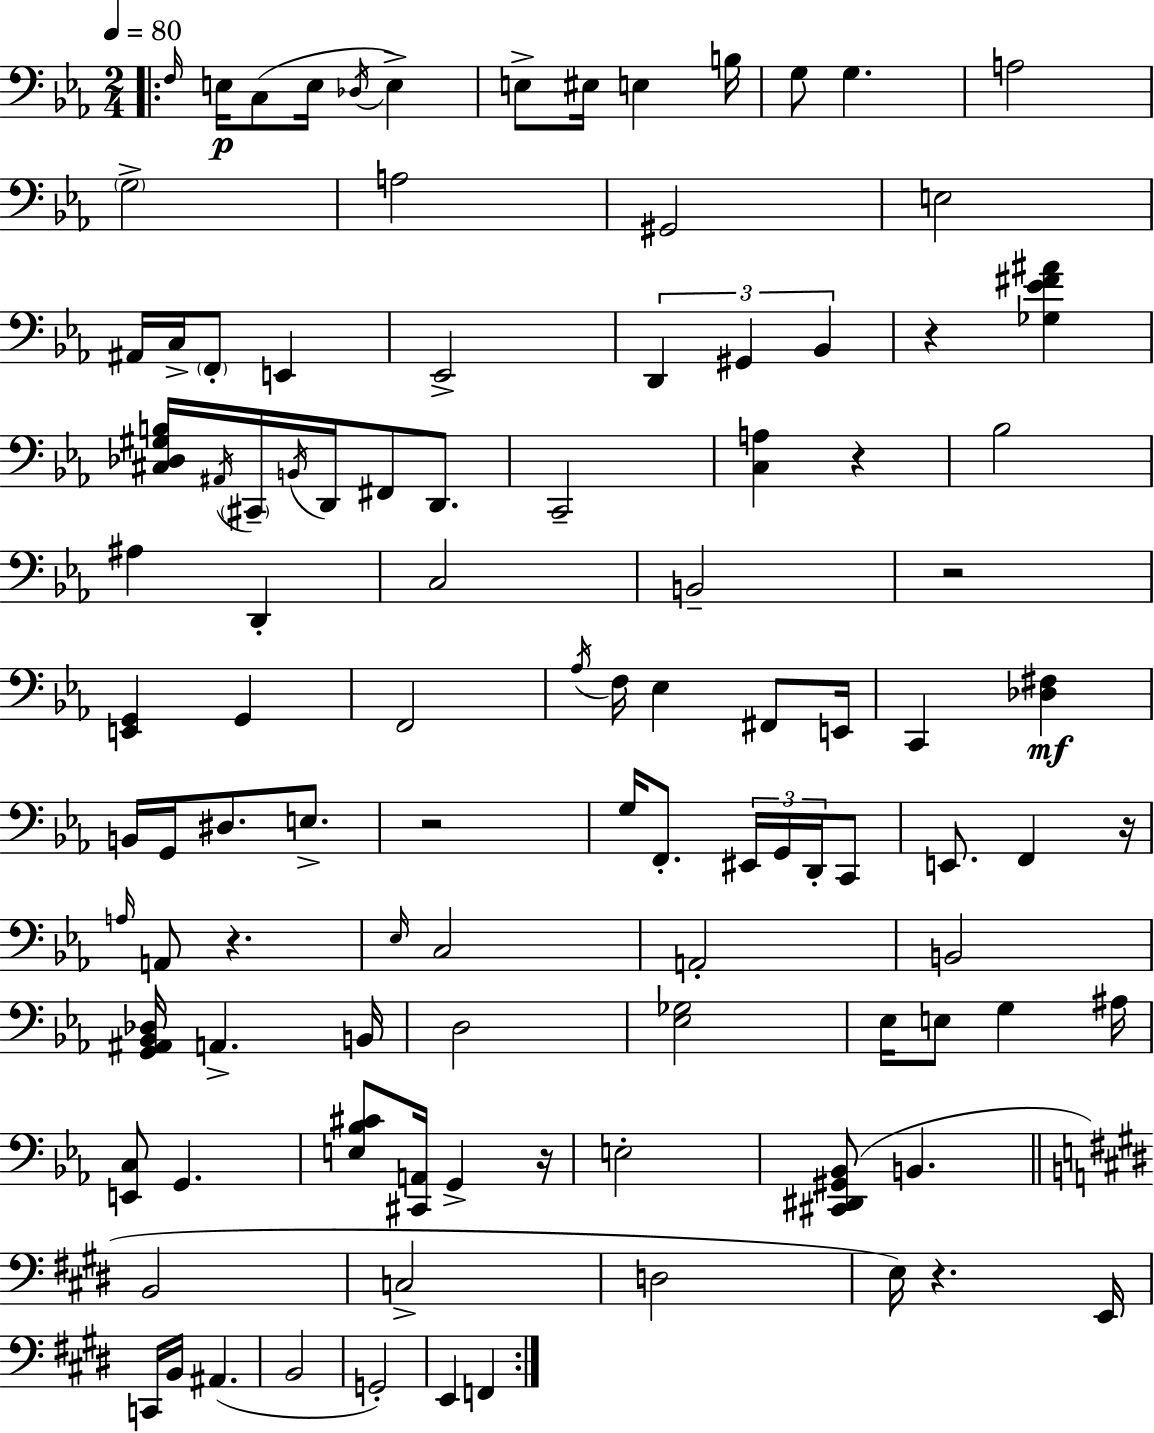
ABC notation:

X:1
T:
M:2/4
L:1/8
Q:1/4=80
K:Eb clef=bass
|: {F,/2} !p!=E,/2 (C, =E,/2 {/_D,/2} !accent!=E,2) | !accent!=E, ^E,/2 =E,2 =B,/2 | G, G,3 | =A,4 |
!accent!G,4 | =A,4 | ^G,,4 | =E,4 |
^A,,/2 !accent!C,/2 .F,, =E,,2 | !accent!E,,4 | (3D,,2 ^G,,2 B,,2 | z2 [_G,E^F^A]2 |
[^C,_D,^G,=B,]/2 {/^A,,/2} !tenuto!^C,,/2 {/=B,,/2} =D,,/2 ^F,, =D,,3/2 | !tenuto!C,,4 | [C,=A,]2 z2 | B,4 |
^A,2 .D,,2 | C,4 | !tenuto!=B,,4 | z4 |
[=E,,G,,]2 G,,2 | F,,4 | {/A,/2} F,/2 E,2 ^F,, =E,,/2 | C,,2 !mf![_D,^F,]2 |
=B,,/2 G,,/2 ^D,3/2 !accent!=E,3/2 | z4 | G,/2 .F,,3/2 (3^E,,/2 G,,/2 .D,,/2 C,, | =E,,3/2 F,,2 z/2 |
{=A,/2} =A,, z3 | {E,/2} C,4 | .=A,,4 | =B,,4 |
[G,,^A,,B,,_D,]/2 !accent!=A,,3 =B,,/2 | D,4 | [E,_G,]4 | E,/2 =E, G,2 ^A,/2 |
[=E,,C,] G,,3 | [=E,B,^C] [^C,,=A,,]/2 !accent!G,,2 z/2 | .=E,4 | ([^C,,^D,,^G,,B,,] =B,,3 ||
K:E clef=bass
B,,4 | !accent!=C,4 | =D,4 | E,/2) z3 E,,/2 |
=C,,/2 B,,/2 (^A,,3 | B,,4 | .=G,,4) | E,,2 =F,,2 :|